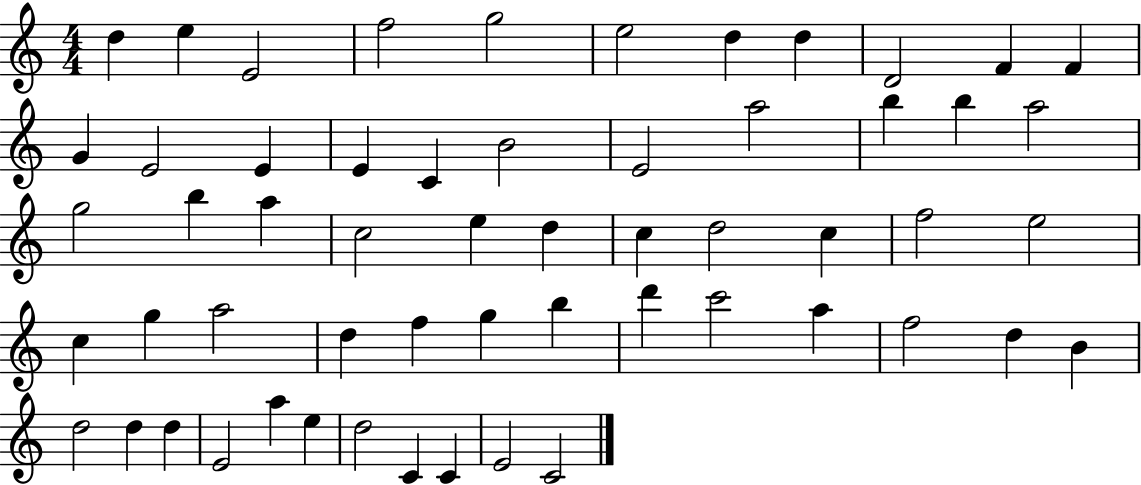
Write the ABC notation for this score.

X:1
T:
M:4/4
L:1/8
K:C
d2 e2 E4 | f4 g4 | e4 d2 d2 | D4 F2 F2 |
G2 E4 E2 | E2 C2 B4 | E4 a4 | b2 b2 a4 |
g4 b2 a2 | c4 e2 d2 | c2 d4 c2 | f4 e4 |
c2 g2 a4 | d2 f2 g2 b2 | d'2 c'4 a2 | f4 d2 B2 |
d4 d2 d2 | E4 a2 e2 | d4 C2 C2 | E4 C4 |]